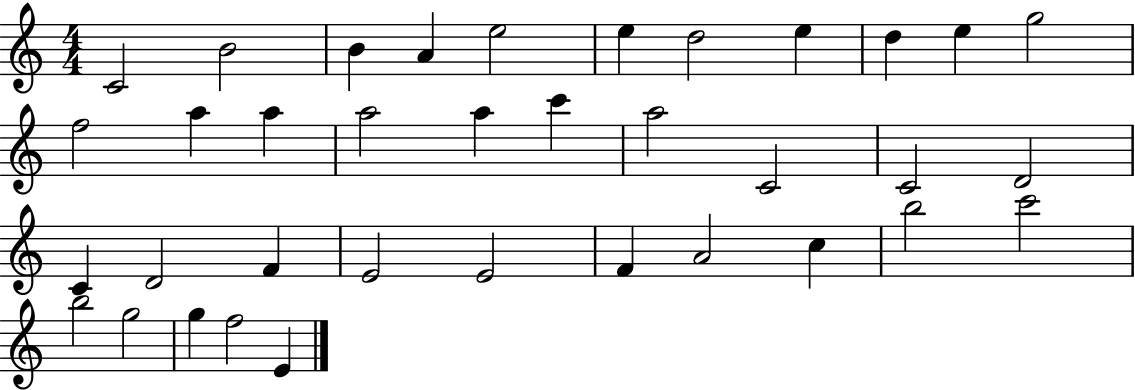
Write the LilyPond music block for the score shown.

{
  \clef treble
  \numericTimeSignature
  \time 4/4
  \key c \major
  c'2 b'2 | b'4 a'4 e''2 | e''4 d''2 e''4 | d''4 e''4 g''2 | \break f''2 a''4 a''4 | a''2 a''4 c'''4 | a''2 c'2 | c'2 d'2 | \break c'4 d'2 f'4 | e'2 e'2 | f'4 a'2 c''4 | b''2 c'''2 | \break b''2 g''2 | g''4 f''2 e'4 | \bar "|."
}